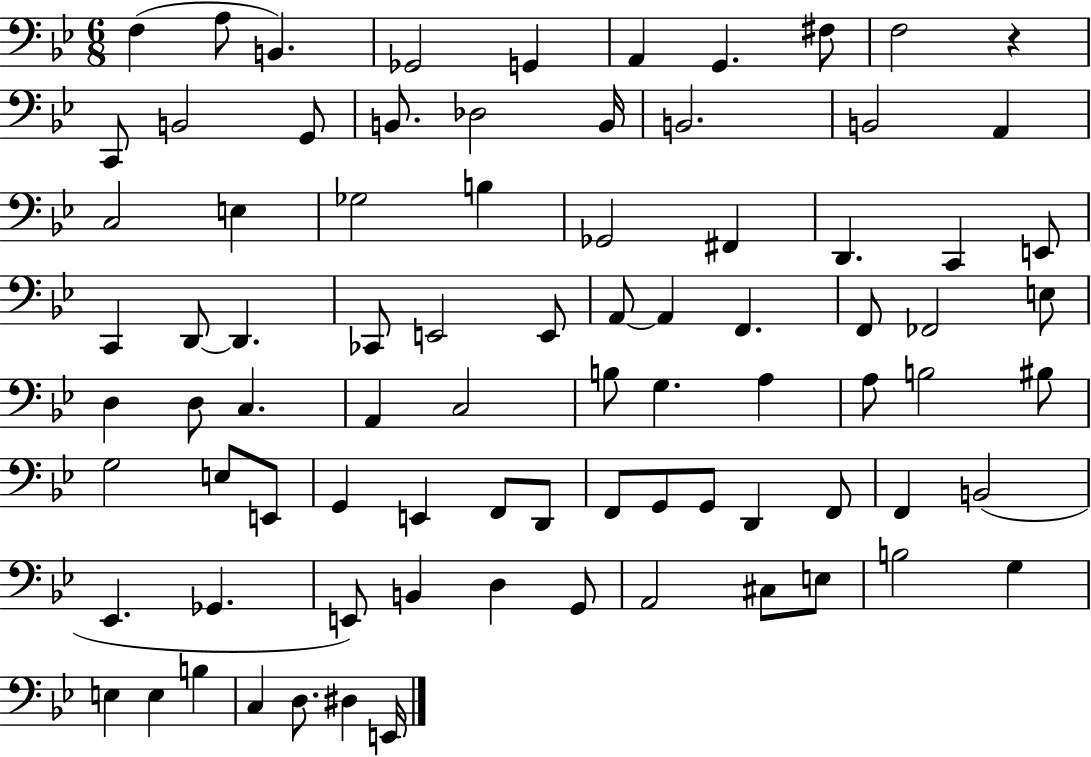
X:1
T:
M:6/8
L:1/8
K:Bb clef=bass
(F,2 A, =B,,3) | _G,,4 =G,,2 | A,,2 G,,3 ^F, | F,4 z2 |
C,, =B,,4 G,, | =B,,3/2 _D,4 =B,,/2 | =B,,6 | =B,,4 A,,2 |
C,4 =E,2 | _G,4 =B,2 | _G,,4 ^F,,2 | D,,3 C,,2 =E,, |
C,,2 D,,- D,,3 | _C,, =E,,4 =E,, | A,,- A,,2 F,,3 | F,, _F,,4 =E, |
D,2 D, C,3 | A,,2 C,4 | =B, G,3 A,2 | A, =B,4 ^B, |
G,4 =E, =E,, | G,,2 =E,,2 F,, D,, | F,, G,, G,, D,,2 F,, | F,,2 (=B,,4 |
E,,3 _G,,3 | =E,,) =B,,2 D,2 G,, | A,,4 ^C, =E, | =B,4 G,2 |
=E,2 =E,2 =B,2 | C,2 D,3/2 ^D,2 =E,,/2 |]